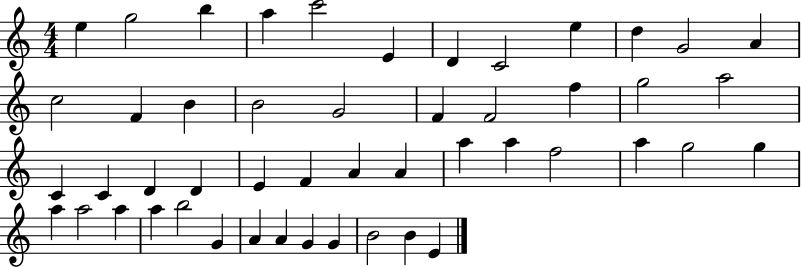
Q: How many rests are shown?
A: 0